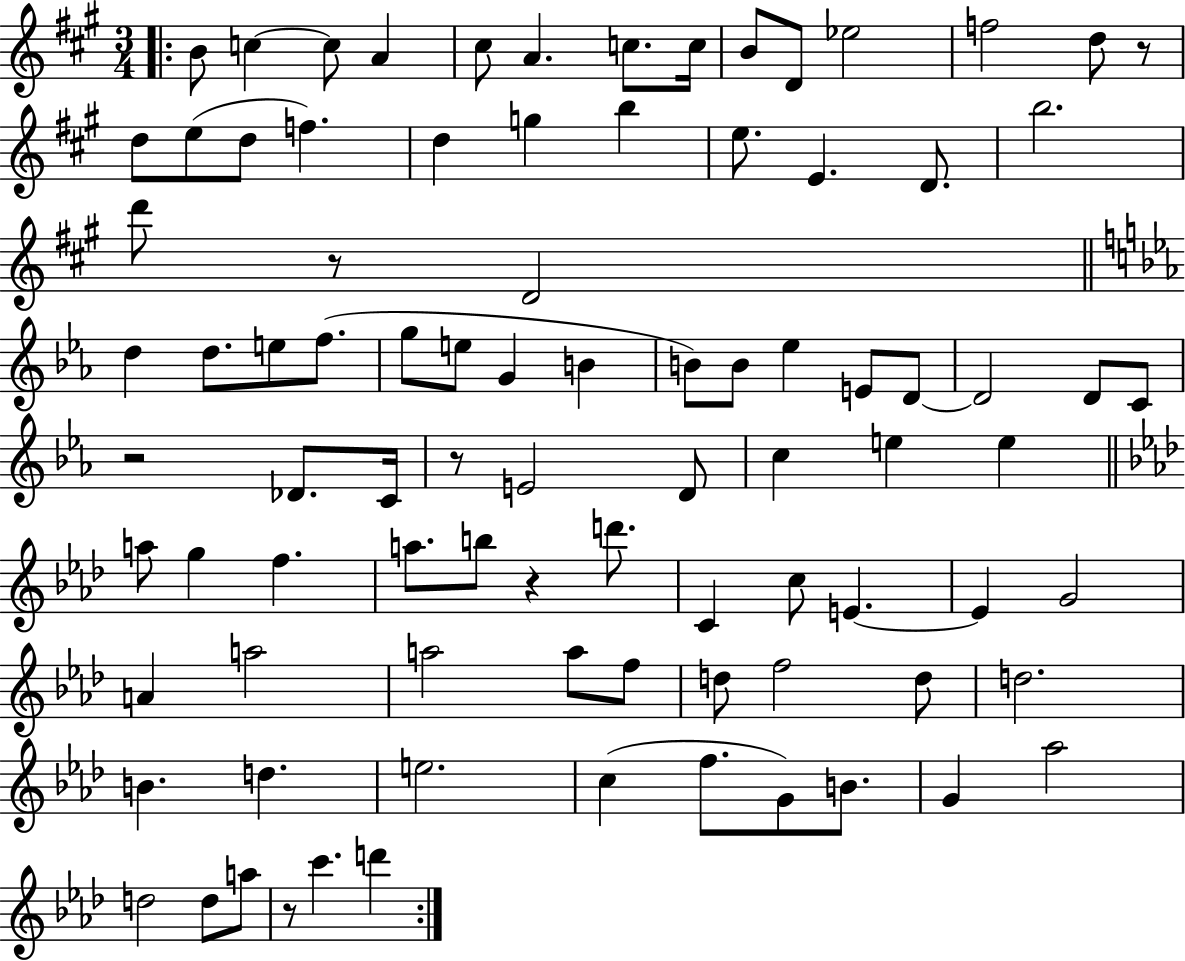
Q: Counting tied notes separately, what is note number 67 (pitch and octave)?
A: F5